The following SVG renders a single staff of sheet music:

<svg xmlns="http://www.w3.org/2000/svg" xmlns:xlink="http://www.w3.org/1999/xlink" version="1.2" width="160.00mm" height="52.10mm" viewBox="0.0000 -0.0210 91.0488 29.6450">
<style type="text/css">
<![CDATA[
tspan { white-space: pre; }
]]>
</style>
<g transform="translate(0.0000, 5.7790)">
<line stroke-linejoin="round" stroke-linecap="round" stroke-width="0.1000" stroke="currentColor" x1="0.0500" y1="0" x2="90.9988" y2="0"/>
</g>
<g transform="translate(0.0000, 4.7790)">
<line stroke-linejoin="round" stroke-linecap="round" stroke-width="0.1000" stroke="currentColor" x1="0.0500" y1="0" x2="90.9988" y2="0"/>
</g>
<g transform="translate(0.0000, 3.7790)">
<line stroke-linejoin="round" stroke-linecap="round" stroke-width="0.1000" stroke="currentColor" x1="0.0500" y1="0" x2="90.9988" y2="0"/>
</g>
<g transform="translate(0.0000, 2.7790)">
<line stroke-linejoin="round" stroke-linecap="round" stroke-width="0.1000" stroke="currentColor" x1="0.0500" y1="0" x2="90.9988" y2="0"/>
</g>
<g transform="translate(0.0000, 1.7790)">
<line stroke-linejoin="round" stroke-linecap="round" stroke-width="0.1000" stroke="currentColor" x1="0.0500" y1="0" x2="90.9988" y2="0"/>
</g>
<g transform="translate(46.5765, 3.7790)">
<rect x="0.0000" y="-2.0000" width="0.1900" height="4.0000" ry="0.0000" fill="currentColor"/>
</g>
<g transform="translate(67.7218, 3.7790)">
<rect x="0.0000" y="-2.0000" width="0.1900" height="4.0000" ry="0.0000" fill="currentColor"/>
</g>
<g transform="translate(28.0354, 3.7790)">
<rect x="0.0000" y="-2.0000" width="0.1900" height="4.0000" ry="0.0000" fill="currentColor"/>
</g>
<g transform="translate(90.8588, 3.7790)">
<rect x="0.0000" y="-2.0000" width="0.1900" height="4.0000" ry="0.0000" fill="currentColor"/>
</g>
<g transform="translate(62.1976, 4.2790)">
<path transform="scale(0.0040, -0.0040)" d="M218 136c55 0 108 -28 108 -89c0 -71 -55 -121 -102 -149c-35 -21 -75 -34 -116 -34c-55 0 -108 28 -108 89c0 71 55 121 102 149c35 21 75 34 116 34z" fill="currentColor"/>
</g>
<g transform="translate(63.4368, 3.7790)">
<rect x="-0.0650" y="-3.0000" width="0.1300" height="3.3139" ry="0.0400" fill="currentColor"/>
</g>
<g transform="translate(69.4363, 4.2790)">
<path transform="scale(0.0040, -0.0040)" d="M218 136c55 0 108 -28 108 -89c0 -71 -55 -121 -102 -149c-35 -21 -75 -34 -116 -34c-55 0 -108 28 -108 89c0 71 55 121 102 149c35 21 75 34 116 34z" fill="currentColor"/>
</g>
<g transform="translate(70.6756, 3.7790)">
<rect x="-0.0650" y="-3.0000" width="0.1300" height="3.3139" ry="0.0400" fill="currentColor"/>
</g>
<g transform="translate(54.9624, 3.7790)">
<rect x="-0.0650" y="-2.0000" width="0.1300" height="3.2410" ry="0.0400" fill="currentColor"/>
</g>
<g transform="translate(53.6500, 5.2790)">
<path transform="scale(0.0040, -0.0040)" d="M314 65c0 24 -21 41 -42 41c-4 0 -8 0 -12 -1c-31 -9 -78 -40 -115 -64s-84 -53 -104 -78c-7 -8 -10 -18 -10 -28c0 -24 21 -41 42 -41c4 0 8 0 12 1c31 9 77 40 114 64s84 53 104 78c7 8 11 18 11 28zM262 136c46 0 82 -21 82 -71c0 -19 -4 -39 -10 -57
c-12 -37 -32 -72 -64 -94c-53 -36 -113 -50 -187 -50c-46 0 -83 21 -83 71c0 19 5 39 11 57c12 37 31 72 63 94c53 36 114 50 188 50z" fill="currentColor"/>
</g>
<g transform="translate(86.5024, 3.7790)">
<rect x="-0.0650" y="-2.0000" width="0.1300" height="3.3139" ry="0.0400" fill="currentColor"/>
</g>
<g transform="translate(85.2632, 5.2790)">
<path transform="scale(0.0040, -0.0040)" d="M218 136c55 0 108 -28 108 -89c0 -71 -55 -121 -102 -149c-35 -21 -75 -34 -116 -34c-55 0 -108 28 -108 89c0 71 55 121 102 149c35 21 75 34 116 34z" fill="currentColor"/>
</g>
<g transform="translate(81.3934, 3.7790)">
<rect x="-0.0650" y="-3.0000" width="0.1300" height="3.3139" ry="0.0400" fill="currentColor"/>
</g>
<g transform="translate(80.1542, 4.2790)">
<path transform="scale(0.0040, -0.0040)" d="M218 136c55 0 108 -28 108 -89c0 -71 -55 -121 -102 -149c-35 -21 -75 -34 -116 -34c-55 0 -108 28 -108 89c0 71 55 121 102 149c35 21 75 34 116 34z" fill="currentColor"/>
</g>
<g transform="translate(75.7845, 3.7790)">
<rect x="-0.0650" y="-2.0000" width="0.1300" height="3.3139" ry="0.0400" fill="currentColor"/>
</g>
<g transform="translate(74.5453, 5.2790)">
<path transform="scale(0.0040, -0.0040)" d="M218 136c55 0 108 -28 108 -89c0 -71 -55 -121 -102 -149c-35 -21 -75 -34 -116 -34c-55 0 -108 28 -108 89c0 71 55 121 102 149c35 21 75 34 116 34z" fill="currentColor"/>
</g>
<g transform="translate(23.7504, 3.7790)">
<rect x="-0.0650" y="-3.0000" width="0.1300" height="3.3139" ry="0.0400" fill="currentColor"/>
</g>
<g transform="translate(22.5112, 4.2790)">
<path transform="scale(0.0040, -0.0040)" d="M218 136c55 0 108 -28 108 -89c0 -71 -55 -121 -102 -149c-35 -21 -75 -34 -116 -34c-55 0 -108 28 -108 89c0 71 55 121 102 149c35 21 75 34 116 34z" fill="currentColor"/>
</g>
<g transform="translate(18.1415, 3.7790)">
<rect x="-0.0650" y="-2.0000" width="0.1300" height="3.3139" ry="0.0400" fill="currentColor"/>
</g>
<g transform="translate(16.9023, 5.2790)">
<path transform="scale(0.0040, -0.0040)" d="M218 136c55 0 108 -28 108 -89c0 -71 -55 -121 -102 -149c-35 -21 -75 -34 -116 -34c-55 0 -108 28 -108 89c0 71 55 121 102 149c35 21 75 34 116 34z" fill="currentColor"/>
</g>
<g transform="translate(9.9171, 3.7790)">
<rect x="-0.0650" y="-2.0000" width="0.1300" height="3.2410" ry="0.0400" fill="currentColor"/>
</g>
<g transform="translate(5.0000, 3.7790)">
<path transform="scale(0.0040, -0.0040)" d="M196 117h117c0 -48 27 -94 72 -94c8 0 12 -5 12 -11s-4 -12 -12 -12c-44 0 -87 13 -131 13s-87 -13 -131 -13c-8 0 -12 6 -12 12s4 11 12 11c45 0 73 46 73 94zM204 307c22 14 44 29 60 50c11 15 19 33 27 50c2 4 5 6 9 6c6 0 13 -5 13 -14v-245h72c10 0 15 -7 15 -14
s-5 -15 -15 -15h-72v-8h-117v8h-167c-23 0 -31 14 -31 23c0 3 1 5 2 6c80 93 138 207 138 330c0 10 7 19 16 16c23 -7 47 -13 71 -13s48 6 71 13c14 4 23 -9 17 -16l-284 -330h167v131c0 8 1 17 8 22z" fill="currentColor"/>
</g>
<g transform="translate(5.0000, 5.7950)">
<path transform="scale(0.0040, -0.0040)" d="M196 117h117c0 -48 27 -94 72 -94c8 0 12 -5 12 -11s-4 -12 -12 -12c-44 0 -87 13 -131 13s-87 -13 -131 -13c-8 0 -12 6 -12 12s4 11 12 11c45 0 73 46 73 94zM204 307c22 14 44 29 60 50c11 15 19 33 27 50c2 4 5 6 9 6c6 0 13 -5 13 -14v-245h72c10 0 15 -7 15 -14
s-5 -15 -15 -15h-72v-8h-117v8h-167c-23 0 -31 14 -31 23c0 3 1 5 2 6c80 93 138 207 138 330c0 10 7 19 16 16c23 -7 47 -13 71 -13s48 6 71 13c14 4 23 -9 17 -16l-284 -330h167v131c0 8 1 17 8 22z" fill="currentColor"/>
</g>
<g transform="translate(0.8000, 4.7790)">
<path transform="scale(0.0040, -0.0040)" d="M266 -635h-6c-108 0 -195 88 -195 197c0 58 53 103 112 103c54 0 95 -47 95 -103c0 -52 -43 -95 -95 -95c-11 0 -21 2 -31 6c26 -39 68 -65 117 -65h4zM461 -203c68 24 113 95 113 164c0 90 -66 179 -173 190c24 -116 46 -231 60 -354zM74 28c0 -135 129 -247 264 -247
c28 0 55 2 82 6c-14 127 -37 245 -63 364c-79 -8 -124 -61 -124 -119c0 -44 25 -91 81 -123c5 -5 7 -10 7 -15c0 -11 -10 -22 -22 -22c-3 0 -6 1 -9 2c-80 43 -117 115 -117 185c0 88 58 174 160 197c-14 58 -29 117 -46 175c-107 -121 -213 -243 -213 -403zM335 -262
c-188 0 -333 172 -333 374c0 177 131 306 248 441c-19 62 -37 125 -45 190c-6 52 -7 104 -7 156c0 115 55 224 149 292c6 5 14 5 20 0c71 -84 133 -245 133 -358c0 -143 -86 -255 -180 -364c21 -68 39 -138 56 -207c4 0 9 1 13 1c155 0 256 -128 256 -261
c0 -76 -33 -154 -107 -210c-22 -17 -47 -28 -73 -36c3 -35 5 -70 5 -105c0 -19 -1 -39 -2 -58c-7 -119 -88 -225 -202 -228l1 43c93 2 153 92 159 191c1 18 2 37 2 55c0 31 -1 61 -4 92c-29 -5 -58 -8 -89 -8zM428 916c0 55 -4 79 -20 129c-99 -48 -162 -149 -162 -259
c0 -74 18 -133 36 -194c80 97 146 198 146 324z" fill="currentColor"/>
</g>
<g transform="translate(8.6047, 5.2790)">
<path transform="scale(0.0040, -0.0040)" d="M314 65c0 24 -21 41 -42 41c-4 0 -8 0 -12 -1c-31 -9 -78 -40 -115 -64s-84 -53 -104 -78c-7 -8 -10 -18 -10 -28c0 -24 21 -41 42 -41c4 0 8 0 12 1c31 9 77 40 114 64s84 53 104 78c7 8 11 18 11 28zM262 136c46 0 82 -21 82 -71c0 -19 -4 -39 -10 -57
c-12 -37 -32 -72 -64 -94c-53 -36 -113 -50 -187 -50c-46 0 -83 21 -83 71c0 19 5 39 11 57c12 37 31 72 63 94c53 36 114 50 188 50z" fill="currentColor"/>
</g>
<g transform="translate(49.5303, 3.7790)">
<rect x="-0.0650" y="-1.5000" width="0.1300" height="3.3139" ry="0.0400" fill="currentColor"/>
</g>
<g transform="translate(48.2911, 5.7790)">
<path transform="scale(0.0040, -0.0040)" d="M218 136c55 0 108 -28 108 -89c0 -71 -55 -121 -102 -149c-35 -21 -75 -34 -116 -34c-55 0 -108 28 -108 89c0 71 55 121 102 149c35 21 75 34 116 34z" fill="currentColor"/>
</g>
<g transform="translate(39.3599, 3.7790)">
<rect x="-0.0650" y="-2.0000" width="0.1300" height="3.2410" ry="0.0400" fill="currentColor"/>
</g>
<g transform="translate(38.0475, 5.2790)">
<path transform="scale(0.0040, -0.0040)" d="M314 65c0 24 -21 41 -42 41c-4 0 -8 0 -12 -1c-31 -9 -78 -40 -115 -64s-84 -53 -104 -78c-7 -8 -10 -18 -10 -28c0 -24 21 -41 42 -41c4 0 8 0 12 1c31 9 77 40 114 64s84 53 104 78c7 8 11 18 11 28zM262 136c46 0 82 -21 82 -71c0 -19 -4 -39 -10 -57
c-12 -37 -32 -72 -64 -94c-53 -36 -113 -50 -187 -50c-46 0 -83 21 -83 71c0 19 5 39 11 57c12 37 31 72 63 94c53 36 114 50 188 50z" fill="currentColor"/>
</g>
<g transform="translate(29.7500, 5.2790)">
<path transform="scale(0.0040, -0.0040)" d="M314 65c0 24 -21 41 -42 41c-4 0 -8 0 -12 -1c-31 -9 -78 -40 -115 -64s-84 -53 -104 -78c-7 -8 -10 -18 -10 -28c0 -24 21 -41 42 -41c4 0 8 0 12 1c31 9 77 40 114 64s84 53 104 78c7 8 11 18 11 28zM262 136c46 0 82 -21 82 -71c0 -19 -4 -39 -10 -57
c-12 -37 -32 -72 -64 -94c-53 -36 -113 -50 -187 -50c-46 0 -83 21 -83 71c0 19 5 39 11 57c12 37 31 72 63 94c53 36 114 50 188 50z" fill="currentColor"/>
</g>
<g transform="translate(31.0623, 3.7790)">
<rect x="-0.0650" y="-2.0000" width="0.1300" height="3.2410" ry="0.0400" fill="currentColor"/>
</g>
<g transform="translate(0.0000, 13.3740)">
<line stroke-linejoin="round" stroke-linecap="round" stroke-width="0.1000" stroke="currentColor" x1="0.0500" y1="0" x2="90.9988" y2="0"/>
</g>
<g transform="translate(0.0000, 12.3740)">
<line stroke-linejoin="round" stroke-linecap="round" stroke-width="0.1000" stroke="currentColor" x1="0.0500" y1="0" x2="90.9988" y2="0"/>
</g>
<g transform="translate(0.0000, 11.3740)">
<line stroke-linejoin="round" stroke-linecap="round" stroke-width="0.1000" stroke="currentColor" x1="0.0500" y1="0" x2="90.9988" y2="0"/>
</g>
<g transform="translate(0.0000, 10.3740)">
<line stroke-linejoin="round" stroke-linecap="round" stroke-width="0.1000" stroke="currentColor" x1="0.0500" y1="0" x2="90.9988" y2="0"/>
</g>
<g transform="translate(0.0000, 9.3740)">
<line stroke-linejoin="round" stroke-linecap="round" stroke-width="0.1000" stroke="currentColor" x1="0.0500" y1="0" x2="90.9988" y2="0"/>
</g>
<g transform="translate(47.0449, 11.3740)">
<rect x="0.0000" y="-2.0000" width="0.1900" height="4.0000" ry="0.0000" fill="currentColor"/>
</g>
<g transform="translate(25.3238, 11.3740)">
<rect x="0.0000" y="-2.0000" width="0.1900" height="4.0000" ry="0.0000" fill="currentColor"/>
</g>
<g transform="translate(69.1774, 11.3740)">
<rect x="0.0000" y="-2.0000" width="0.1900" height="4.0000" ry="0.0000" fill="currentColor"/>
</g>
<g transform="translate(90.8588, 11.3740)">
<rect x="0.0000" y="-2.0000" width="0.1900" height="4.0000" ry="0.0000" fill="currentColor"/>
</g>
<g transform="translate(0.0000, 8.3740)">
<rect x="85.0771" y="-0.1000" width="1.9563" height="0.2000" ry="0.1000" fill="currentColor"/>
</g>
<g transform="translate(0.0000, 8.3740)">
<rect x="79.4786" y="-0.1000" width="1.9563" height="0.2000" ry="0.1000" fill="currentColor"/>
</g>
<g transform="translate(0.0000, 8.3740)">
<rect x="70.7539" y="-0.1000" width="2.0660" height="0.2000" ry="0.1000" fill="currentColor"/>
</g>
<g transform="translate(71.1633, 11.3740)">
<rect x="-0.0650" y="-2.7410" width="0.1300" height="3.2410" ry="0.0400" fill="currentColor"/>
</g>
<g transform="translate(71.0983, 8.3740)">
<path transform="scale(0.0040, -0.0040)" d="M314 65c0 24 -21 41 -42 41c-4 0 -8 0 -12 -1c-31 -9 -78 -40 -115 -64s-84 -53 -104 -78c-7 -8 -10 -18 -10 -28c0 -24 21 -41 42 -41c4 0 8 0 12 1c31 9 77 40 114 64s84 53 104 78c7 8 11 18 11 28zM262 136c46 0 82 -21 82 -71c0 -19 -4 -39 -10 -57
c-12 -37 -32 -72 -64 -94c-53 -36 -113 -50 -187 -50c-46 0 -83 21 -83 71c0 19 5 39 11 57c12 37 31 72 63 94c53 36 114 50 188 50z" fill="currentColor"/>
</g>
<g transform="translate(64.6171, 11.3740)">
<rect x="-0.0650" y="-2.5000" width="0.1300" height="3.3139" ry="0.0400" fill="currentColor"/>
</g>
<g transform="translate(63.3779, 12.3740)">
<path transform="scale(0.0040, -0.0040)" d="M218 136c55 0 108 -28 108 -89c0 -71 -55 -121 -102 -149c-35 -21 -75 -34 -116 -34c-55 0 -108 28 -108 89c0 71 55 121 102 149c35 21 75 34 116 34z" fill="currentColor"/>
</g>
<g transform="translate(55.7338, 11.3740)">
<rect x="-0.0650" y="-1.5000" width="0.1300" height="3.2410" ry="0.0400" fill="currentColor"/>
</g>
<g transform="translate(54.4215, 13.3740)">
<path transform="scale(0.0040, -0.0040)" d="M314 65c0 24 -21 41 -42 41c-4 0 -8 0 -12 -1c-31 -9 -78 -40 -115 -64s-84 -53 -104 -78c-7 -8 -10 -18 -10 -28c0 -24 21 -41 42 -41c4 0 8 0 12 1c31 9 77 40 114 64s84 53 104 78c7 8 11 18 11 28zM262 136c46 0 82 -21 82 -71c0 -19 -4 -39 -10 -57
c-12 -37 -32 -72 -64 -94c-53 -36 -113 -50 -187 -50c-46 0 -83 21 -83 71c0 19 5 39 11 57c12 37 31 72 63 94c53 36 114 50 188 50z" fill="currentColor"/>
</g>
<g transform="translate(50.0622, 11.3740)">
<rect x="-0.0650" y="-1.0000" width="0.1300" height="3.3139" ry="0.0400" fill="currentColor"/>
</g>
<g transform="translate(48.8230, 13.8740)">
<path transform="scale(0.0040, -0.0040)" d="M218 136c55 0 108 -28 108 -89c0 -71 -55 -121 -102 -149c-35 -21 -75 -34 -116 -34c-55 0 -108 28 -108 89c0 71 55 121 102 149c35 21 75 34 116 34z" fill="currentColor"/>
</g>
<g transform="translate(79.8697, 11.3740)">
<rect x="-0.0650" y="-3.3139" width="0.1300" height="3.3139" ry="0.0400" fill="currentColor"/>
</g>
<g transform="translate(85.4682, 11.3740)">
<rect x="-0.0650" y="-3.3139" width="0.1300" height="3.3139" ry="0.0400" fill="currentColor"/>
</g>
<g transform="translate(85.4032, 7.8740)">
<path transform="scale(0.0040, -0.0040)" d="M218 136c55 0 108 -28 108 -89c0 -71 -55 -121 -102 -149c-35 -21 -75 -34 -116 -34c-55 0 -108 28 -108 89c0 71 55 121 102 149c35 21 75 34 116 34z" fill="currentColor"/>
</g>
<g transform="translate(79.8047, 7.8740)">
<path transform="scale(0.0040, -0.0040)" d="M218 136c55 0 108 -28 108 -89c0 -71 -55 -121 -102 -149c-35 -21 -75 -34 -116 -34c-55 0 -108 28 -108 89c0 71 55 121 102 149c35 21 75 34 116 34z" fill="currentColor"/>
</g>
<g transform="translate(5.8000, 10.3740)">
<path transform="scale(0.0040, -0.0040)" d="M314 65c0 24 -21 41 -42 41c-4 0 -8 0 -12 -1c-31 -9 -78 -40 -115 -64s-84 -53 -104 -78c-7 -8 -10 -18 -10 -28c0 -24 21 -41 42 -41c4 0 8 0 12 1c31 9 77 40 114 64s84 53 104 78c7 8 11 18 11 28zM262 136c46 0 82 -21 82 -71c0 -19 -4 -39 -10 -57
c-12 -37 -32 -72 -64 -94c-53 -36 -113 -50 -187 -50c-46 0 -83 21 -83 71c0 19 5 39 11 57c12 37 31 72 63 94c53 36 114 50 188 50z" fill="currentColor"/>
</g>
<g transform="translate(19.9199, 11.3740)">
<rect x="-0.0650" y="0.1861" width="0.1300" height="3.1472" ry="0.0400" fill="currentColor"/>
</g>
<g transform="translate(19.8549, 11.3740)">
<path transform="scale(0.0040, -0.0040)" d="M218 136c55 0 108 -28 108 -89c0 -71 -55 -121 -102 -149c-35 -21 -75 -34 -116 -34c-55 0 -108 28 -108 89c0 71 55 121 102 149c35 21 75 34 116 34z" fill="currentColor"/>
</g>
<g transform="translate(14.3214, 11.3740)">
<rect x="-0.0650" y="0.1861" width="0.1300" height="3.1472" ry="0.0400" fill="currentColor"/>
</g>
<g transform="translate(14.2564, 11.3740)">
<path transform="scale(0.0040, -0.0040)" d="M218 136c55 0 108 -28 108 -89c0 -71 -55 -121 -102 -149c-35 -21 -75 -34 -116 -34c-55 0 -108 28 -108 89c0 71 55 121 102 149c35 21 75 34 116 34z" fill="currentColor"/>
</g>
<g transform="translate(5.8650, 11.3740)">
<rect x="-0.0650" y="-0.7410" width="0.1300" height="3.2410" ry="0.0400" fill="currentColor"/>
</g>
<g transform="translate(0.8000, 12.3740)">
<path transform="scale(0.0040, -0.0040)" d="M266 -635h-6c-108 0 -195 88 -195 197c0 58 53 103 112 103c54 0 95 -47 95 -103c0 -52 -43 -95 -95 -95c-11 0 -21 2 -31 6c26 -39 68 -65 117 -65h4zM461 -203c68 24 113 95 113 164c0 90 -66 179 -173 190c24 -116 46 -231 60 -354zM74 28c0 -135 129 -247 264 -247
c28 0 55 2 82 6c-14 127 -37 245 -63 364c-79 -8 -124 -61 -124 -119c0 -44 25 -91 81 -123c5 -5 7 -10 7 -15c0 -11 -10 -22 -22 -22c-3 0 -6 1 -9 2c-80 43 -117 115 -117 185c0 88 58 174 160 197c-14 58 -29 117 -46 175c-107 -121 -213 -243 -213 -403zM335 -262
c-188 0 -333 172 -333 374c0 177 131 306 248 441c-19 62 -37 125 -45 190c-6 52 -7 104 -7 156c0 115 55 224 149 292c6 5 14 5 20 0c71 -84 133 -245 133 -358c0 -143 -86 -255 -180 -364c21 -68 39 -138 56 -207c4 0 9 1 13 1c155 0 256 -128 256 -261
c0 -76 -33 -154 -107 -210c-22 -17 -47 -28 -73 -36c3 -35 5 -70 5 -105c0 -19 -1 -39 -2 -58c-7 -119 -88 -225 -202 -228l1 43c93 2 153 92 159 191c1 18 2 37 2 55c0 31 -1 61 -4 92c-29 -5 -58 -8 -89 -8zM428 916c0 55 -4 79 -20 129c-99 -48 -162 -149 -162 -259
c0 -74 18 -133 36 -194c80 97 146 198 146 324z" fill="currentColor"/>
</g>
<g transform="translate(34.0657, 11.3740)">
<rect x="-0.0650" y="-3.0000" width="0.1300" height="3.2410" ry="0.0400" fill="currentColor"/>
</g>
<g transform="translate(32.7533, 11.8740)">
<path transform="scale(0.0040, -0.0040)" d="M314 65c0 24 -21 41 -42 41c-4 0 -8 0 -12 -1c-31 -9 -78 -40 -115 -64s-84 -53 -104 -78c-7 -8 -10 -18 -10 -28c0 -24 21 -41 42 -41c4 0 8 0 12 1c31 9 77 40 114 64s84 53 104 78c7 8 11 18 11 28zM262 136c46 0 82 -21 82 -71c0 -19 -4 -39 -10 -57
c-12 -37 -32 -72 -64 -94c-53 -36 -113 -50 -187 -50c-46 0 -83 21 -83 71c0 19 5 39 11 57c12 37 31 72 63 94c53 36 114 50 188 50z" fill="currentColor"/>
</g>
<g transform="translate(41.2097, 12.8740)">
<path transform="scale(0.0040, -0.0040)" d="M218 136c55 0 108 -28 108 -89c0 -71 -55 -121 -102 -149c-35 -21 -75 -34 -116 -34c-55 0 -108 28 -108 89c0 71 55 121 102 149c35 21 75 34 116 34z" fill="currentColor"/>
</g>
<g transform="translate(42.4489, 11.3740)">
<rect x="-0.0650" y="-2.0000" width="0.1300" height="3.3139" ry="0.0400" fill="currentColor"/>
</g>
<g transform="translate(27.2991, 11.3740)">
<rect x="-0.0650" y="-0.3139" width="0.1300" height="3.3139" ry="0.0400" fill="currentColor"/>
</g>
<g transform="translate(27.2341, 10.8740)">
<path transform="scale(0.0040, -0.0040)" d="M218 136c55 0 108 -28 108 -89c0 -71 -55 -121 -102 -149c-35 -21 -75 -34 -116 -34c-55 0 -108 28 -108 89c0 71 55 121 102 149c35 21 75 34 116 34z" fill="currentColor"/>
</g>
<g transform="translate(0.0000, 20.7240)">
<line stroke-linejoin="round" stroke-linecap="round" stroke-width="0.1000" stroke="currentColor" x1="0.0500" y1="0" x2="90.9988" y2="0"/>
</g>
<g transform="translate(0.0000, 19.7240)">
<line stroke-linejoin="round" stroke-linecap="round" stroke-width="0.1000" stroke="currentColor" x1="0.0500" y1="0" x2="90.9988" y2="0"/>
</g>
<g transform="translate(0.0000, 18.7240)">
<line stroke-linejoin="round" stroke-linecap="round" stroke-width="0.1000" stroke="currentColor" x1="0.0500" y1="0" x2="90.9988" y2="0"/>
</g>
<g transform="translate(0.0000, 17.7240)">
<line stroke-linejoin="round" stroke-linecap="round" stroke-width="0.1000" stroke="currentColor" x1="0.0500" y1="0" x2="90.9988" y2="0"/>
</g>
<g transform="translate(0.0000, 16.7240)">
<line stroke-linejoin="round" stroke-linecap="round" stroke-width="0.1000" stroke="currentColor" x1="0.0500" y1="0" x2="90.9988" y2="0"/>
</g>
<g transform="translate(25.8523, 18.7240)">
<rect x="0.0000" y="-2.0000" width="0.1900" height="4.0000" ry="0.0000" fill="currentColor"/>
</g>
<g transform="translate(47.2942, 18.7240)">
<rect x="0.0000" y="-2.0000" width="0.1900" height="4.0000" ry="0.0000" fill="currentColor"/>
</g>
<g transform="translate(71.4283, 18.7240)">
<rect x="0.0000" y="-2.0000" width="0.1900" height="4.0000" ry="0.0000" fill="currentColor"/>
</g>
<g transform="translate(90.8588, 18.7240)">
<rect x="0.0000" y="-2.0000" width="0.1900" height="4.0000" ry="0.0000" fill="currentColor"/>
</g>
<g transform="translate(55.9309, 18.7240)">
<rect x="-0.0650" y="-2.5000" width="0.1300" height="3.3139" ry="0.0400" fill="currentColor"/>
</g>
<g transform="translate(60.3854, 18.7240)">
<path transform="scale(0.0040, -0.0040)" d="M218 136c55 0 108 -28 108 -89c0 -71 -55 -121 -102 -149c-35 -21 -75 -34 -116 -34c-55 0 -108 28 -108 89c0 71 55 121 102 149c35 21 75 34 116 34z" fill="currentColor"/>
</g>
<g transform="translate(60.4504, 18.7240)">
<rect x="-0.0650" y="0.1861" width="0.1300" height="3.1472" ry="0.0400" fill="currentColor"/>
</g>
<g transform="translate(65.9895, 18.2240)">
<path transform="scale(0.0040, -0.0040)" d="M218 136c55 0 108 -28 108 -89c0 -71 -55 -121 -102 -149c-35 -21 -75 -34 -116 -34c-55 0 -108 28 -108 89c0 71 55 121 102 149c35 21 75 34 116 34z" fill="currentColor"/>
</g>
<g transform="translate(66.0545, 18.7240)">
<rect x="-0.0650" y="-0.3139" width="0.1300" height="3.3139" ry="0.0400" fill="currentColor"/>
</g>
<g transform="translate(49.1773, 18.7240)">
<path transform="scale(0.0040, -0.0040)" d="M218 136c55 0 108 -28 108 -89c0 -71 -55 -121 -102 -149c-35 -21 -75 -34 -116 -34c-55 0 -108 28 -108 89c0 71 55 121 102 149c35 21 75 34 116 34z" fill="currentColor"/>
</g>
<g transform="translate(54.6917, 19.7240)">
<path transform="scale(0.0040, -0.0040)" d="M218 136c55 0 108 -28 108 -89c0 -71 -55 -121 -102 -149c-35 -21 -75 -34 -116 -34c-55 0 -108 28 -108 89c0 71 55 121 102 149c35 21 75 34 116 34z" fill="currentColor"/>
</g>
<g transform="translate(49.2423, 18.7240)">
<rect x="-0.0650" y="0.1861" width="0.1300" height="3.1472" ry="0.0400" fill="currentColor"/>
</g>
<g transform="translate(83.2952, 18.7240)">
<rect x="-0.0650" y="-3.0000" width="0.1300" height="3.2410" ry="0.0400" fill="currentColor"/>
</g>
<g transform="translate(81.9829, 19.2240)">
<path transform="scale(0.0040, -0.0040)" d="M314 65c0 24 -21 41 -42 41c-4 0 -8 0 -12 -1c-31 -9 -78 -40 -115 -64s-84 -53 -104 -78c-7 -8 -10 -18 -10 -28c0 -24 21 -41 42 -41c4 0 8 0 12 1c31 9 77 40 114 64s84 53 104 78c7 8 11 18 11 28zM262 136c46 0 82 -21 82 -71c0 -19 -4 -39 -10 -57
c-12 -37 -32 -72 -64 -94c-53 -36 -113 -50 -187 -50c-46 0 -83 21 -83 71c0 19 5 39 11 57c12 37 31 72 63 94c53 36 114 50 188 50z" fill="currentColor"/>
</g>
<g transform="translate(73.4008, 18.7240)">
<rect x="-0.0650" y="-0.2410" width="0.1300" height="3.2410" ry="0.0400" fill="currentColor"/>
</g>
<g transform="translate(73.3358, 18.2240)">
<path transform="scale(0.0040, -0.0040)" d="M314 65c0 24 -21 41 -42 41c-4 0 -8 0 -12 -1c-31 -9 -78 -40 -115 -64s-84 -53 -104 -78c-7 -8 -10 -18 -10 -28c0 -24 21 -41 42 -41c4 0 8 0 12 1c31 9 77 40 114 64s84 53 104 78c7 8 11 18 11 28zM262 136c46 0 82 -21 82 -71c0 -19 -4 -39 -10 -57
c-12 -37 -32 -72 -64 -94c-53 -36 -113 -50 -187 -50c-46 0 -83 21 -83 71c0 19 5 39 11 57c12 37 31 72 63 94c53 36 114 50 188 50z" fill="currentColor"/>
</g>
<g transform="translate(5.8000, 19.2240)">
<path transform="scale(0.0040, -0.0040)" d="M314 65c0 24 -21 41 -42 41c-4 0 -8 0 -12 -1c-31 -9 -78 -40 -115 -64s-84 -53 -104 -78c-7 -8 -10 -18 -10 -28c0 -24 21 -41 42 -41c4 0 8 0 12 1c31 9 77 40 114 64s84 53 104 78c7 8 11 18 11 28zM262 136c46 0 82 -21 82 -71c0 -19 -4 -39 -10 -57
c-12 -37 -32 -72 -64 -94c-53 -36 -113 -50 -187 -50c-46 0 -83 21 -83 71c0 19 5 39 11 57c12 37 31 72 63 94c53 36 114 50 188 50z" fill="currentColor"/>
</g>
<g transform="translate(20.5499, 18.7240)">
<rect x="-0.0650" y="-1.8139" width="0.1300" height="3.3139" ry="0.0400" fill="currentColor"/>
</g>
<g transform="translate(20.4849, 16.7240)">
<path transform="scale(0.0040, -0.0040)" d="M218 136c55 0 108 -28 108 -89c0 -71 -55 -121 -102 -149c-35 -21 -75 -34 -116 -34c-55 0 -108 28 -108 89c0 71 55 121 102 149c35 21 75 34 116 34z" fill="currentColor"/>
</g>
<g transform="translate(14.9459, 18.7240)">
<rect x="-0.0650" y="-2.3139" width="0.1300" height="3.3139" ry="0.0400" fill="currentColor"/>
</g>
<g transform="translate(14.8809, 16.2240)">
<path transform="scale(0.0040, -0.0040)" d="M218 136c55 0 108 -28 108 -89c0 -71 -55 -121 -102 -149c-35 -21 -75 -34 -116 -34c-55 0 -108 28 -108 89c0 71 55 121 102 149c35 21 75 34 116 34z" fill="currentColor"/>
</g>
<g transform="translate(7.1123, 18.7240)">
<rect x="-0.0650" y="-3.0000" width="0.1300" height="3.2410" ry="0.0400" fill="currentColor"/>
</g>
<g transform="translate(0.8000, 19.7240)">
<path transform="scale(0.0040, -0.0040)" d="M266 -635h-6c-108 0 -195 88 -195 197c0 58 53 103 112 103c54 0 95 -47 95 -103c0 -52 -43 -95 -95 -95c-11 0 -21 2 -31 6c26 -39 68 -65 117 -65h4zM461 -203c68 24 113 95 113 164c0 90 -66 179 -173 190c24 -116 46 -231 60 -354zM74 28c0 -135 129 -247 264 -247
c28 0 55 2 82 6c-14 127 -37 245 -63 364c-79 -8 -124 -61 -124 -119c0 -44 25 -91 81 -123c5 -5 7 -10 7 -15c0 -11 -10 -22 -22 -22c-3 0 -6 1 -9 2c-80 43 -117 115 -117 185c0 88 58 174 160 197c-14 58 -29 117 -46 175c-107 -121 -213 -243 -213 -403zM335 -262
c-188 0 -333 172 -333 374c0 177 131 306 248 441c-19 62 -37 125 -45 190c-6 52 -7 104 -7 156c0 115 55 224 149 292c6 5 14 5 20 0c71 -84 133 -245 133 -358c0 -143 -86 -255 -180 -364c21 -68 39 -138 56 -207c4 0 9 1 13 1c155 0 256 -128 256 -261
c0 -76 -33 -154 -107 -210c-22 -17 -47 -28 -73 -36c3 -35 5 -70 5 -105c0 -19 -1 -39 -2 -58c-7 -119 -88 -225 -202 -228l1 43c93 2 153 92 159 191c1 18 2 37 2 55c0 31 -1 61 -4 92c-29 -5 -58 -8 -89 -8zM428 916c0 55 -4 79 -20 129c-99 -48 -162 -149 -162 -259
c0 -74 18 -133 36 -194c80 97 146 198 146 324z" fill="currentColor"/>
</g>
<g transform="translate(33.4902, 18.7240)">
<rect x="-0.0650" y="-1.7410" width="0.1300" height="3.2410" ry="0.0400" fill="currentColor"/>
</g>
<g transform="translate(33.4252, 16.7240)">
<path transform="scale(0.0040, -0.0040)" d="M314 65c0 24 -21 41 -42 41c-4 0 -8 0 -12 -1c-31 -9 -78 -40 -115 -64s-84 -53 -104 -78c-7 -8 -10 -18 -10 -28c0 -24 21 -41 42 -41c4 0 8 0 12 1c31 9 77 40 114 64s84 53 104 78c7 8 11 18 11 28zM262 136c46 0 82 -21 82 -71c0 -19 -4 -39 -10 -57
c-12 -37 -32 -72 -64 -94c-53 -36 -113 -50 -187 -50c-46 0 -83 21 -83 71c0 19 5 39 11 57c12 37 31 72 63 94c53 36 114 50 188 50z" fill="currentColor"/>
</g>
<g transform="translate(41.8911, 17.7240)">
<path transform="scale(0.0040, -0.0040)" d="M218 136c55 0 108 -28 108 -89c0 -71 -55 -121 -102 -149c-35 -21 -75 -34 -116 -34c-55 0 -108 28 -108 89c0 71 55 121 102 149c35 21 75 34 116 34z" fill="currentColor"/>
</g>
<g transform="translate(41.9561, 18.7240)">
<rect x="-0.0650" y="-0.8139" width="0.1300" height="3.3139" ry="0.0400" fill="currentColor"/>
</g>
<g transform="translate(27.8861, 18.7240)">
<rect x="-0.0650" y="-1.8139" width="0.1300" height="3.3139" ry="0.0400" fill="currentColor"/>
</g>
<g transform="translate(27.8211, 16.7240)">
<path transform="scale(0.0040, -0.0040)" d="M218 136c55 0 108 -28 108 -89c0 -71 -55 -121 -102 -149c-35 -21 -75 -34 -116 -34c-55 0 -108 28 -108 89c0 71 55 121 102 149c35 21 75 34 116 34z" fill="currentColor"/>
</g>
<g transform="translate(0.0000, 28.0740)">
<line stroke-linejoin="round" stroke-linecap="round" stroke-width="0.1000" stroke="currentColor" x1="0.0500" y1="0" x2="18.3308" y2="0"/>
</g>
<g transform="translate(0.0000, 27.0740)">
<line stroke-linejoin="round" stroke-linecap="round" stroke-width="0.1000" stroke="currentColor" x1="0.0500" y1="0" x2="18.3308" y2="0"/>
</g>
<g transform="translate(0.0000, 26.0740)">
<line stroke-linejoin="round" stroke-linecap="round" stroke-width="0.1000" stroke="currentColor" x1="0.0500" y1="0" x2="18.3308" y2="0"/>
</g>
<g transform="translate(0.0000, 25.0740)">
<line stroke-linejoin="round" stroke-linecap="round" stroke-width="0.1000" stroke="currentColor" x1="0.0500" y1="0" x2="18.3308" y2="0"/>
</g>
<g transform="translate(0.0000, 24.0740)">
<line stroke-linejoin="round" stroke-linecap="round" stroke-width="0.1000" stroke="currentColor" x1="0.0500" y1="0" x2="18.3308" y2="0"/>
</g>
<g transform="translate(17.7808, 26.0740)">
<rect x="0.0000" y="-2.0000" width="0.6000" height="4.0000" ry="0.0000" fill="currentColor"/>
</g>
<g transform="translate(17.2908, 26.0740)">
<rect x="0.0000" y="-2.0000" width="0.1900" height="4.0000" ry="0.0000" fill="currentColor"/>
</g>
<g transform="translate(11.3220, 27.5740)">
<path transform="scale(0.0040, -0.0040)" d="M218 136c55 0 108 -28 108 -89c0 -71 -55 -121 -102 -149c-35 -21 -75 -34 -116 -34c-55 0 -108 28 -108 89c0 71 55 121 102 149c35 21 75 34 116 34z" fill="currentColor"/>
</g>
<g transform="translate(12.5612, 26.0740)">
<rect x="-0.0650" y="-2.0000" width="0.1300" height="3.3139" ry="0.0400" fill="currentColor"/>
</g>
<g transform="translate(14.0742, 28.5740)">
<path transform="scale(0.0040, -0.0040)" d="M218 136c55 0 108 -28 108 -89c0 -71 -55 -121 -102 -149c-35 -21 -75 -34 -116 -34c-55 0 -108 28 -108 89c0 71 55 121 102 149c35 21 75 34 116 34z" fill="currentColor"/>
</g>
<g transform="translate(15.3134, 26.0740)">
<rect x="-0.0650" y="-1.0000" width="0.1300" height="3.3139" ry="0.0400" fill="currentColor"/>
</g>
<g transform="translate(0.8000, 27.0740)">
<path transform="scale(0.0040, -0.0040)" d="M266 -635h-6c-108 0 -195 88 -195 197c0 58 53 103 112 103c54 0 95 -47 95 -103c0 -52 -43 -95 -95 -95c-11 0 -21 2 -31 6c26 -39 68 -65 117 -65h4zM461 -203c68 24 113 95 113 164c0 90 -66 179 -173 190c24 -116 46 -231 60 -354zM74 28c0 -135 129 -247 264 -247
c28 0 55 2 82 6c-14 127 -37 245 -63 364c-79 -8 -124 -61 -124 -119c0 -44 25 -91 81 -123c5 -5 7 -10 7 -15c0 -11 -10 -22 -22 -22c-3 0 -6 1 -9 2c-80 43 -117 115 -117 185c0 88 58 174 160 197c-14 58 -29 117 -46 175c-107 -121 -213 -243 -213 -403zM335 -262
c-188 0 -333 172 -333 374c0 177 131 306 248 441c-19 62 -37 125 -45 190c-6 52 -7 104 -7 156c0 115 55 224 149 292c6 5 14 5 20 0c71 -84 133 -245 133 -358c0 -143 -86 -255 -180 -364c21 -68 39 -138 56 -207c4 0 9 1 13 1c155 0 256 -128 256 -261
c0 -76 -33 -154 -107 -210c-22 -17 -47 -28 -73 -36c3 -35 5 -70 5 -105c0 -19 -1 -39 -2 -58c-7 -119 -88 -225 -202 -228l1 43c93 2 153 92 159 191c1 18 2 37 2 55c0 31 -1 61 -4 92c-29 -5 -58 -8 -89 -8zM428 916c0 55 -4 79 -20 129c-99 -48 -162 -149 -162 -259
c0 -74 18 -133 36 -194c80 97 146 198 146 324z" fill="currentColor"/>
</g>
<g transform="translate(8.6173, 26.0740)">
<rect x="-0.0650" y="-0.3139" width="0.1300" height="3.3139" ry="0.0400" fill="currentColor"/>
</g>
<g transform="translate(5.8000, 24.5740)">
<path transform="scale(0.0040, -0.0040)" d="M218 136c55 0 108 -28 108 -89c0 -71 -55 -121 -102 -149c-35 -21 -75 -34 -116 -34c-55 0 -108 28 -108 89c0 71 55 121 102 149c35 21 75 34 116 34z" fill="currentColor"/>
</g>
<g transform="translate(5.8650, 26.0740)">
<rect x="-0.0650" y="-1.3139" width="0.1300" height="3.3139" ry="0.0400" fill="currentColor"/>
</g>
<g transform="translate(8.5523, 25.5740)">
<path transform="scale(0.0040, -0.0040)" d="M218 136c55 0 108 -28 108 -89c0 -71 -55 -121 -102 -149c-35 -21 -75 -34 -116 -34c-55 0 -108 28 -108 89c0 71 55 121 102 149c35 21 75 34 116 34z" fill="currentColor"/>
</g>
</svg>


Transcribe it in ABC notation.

X:1
T:
M:4/4
L:1/8
K:C
F4 F2 A2 | F4 F4 | E2 F4 A2 | A2 F2 A2 F2 |
d4 B2 B2 | c2 A4 F2 | D2 E4 G2 | a4 b2 b2 |
A4 g2 f2 | f2 f4 d2 | B2 G2 B2 c2 | c4 A4 |
e2 c2 F2 D2 |]